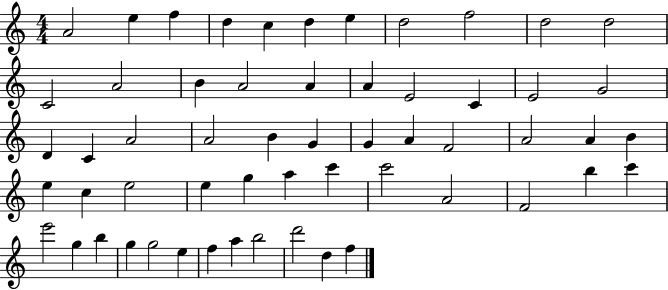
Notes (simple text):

A4/h E5/q F5/q D5/q C5/q D5/q E5/q D5/h F5/h D5/h D5/h C4/h A4/h B4/q A4/h A4/q A4/q E4/h C4/q E4/h G4/h D4/q C4/q A4/h A4/h B4/q G4/q G4/q A4/q F4/h A4/h A4/q B4/q E5/q C5/q E5/h E5/q G5/q A5/q C6/q C6/h A4/h F4/h B5/q C6/q E6/h G5/q B5/q G5/q G5/h E5/q F5/q A5/q B5/h D6/h D5/q F5/q